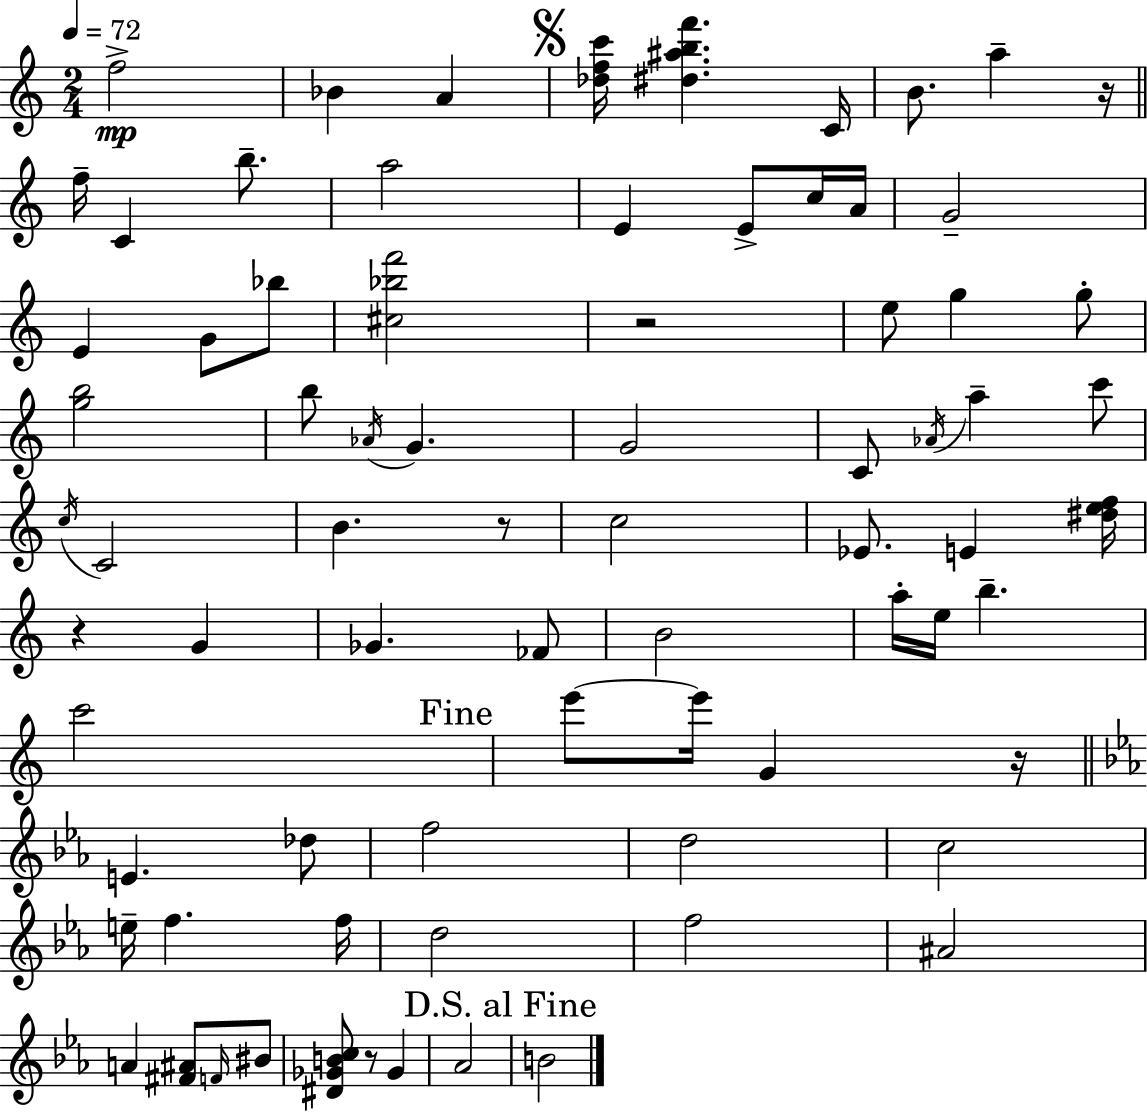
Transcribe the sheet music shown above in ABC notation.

X:1
T:
M:2/4
L:1/8
Q:1/4=72
K:C
!mp!!accent!f4 | _B2 A2 !segno!| [_dfc']/2 [^d^abf']3 C/2 | B3/2 !tenuto!a2 z/2 ||
K:Am
!tenuto!f/2 C2 !tenuto!b3/2 | a4 | E2 !accent!E c/2 A/2 | !tenuto!G4 |
E2 G _b | [^c_bf']4 | z4 | e g2 .g |
[gb]4 | b {/_A/2} G3 | G4 | C {/_A/2} !tenuto!=a2 c' |
{/c/2} C4 | B3 z | c4 | _E3/2 =E2 [^d=ef]/2 |
z2 G2 | _G3 _F | B4 | .a/2 e/2 !tenuto!b3 |
c'4 "^Fine"| e'- e'/2 G2 z/2 ||
K:Eb
=E3 _d | f4 | d4 | c4 |
!tenuto!=e/2 f3 f/2 | d4 | f4 | ^A4 |
=A2 [^F^A] {=F/2} ^B | [^D_G=Bc] z _G2 | A4 | =B4 "^D.S. al Fine"|]